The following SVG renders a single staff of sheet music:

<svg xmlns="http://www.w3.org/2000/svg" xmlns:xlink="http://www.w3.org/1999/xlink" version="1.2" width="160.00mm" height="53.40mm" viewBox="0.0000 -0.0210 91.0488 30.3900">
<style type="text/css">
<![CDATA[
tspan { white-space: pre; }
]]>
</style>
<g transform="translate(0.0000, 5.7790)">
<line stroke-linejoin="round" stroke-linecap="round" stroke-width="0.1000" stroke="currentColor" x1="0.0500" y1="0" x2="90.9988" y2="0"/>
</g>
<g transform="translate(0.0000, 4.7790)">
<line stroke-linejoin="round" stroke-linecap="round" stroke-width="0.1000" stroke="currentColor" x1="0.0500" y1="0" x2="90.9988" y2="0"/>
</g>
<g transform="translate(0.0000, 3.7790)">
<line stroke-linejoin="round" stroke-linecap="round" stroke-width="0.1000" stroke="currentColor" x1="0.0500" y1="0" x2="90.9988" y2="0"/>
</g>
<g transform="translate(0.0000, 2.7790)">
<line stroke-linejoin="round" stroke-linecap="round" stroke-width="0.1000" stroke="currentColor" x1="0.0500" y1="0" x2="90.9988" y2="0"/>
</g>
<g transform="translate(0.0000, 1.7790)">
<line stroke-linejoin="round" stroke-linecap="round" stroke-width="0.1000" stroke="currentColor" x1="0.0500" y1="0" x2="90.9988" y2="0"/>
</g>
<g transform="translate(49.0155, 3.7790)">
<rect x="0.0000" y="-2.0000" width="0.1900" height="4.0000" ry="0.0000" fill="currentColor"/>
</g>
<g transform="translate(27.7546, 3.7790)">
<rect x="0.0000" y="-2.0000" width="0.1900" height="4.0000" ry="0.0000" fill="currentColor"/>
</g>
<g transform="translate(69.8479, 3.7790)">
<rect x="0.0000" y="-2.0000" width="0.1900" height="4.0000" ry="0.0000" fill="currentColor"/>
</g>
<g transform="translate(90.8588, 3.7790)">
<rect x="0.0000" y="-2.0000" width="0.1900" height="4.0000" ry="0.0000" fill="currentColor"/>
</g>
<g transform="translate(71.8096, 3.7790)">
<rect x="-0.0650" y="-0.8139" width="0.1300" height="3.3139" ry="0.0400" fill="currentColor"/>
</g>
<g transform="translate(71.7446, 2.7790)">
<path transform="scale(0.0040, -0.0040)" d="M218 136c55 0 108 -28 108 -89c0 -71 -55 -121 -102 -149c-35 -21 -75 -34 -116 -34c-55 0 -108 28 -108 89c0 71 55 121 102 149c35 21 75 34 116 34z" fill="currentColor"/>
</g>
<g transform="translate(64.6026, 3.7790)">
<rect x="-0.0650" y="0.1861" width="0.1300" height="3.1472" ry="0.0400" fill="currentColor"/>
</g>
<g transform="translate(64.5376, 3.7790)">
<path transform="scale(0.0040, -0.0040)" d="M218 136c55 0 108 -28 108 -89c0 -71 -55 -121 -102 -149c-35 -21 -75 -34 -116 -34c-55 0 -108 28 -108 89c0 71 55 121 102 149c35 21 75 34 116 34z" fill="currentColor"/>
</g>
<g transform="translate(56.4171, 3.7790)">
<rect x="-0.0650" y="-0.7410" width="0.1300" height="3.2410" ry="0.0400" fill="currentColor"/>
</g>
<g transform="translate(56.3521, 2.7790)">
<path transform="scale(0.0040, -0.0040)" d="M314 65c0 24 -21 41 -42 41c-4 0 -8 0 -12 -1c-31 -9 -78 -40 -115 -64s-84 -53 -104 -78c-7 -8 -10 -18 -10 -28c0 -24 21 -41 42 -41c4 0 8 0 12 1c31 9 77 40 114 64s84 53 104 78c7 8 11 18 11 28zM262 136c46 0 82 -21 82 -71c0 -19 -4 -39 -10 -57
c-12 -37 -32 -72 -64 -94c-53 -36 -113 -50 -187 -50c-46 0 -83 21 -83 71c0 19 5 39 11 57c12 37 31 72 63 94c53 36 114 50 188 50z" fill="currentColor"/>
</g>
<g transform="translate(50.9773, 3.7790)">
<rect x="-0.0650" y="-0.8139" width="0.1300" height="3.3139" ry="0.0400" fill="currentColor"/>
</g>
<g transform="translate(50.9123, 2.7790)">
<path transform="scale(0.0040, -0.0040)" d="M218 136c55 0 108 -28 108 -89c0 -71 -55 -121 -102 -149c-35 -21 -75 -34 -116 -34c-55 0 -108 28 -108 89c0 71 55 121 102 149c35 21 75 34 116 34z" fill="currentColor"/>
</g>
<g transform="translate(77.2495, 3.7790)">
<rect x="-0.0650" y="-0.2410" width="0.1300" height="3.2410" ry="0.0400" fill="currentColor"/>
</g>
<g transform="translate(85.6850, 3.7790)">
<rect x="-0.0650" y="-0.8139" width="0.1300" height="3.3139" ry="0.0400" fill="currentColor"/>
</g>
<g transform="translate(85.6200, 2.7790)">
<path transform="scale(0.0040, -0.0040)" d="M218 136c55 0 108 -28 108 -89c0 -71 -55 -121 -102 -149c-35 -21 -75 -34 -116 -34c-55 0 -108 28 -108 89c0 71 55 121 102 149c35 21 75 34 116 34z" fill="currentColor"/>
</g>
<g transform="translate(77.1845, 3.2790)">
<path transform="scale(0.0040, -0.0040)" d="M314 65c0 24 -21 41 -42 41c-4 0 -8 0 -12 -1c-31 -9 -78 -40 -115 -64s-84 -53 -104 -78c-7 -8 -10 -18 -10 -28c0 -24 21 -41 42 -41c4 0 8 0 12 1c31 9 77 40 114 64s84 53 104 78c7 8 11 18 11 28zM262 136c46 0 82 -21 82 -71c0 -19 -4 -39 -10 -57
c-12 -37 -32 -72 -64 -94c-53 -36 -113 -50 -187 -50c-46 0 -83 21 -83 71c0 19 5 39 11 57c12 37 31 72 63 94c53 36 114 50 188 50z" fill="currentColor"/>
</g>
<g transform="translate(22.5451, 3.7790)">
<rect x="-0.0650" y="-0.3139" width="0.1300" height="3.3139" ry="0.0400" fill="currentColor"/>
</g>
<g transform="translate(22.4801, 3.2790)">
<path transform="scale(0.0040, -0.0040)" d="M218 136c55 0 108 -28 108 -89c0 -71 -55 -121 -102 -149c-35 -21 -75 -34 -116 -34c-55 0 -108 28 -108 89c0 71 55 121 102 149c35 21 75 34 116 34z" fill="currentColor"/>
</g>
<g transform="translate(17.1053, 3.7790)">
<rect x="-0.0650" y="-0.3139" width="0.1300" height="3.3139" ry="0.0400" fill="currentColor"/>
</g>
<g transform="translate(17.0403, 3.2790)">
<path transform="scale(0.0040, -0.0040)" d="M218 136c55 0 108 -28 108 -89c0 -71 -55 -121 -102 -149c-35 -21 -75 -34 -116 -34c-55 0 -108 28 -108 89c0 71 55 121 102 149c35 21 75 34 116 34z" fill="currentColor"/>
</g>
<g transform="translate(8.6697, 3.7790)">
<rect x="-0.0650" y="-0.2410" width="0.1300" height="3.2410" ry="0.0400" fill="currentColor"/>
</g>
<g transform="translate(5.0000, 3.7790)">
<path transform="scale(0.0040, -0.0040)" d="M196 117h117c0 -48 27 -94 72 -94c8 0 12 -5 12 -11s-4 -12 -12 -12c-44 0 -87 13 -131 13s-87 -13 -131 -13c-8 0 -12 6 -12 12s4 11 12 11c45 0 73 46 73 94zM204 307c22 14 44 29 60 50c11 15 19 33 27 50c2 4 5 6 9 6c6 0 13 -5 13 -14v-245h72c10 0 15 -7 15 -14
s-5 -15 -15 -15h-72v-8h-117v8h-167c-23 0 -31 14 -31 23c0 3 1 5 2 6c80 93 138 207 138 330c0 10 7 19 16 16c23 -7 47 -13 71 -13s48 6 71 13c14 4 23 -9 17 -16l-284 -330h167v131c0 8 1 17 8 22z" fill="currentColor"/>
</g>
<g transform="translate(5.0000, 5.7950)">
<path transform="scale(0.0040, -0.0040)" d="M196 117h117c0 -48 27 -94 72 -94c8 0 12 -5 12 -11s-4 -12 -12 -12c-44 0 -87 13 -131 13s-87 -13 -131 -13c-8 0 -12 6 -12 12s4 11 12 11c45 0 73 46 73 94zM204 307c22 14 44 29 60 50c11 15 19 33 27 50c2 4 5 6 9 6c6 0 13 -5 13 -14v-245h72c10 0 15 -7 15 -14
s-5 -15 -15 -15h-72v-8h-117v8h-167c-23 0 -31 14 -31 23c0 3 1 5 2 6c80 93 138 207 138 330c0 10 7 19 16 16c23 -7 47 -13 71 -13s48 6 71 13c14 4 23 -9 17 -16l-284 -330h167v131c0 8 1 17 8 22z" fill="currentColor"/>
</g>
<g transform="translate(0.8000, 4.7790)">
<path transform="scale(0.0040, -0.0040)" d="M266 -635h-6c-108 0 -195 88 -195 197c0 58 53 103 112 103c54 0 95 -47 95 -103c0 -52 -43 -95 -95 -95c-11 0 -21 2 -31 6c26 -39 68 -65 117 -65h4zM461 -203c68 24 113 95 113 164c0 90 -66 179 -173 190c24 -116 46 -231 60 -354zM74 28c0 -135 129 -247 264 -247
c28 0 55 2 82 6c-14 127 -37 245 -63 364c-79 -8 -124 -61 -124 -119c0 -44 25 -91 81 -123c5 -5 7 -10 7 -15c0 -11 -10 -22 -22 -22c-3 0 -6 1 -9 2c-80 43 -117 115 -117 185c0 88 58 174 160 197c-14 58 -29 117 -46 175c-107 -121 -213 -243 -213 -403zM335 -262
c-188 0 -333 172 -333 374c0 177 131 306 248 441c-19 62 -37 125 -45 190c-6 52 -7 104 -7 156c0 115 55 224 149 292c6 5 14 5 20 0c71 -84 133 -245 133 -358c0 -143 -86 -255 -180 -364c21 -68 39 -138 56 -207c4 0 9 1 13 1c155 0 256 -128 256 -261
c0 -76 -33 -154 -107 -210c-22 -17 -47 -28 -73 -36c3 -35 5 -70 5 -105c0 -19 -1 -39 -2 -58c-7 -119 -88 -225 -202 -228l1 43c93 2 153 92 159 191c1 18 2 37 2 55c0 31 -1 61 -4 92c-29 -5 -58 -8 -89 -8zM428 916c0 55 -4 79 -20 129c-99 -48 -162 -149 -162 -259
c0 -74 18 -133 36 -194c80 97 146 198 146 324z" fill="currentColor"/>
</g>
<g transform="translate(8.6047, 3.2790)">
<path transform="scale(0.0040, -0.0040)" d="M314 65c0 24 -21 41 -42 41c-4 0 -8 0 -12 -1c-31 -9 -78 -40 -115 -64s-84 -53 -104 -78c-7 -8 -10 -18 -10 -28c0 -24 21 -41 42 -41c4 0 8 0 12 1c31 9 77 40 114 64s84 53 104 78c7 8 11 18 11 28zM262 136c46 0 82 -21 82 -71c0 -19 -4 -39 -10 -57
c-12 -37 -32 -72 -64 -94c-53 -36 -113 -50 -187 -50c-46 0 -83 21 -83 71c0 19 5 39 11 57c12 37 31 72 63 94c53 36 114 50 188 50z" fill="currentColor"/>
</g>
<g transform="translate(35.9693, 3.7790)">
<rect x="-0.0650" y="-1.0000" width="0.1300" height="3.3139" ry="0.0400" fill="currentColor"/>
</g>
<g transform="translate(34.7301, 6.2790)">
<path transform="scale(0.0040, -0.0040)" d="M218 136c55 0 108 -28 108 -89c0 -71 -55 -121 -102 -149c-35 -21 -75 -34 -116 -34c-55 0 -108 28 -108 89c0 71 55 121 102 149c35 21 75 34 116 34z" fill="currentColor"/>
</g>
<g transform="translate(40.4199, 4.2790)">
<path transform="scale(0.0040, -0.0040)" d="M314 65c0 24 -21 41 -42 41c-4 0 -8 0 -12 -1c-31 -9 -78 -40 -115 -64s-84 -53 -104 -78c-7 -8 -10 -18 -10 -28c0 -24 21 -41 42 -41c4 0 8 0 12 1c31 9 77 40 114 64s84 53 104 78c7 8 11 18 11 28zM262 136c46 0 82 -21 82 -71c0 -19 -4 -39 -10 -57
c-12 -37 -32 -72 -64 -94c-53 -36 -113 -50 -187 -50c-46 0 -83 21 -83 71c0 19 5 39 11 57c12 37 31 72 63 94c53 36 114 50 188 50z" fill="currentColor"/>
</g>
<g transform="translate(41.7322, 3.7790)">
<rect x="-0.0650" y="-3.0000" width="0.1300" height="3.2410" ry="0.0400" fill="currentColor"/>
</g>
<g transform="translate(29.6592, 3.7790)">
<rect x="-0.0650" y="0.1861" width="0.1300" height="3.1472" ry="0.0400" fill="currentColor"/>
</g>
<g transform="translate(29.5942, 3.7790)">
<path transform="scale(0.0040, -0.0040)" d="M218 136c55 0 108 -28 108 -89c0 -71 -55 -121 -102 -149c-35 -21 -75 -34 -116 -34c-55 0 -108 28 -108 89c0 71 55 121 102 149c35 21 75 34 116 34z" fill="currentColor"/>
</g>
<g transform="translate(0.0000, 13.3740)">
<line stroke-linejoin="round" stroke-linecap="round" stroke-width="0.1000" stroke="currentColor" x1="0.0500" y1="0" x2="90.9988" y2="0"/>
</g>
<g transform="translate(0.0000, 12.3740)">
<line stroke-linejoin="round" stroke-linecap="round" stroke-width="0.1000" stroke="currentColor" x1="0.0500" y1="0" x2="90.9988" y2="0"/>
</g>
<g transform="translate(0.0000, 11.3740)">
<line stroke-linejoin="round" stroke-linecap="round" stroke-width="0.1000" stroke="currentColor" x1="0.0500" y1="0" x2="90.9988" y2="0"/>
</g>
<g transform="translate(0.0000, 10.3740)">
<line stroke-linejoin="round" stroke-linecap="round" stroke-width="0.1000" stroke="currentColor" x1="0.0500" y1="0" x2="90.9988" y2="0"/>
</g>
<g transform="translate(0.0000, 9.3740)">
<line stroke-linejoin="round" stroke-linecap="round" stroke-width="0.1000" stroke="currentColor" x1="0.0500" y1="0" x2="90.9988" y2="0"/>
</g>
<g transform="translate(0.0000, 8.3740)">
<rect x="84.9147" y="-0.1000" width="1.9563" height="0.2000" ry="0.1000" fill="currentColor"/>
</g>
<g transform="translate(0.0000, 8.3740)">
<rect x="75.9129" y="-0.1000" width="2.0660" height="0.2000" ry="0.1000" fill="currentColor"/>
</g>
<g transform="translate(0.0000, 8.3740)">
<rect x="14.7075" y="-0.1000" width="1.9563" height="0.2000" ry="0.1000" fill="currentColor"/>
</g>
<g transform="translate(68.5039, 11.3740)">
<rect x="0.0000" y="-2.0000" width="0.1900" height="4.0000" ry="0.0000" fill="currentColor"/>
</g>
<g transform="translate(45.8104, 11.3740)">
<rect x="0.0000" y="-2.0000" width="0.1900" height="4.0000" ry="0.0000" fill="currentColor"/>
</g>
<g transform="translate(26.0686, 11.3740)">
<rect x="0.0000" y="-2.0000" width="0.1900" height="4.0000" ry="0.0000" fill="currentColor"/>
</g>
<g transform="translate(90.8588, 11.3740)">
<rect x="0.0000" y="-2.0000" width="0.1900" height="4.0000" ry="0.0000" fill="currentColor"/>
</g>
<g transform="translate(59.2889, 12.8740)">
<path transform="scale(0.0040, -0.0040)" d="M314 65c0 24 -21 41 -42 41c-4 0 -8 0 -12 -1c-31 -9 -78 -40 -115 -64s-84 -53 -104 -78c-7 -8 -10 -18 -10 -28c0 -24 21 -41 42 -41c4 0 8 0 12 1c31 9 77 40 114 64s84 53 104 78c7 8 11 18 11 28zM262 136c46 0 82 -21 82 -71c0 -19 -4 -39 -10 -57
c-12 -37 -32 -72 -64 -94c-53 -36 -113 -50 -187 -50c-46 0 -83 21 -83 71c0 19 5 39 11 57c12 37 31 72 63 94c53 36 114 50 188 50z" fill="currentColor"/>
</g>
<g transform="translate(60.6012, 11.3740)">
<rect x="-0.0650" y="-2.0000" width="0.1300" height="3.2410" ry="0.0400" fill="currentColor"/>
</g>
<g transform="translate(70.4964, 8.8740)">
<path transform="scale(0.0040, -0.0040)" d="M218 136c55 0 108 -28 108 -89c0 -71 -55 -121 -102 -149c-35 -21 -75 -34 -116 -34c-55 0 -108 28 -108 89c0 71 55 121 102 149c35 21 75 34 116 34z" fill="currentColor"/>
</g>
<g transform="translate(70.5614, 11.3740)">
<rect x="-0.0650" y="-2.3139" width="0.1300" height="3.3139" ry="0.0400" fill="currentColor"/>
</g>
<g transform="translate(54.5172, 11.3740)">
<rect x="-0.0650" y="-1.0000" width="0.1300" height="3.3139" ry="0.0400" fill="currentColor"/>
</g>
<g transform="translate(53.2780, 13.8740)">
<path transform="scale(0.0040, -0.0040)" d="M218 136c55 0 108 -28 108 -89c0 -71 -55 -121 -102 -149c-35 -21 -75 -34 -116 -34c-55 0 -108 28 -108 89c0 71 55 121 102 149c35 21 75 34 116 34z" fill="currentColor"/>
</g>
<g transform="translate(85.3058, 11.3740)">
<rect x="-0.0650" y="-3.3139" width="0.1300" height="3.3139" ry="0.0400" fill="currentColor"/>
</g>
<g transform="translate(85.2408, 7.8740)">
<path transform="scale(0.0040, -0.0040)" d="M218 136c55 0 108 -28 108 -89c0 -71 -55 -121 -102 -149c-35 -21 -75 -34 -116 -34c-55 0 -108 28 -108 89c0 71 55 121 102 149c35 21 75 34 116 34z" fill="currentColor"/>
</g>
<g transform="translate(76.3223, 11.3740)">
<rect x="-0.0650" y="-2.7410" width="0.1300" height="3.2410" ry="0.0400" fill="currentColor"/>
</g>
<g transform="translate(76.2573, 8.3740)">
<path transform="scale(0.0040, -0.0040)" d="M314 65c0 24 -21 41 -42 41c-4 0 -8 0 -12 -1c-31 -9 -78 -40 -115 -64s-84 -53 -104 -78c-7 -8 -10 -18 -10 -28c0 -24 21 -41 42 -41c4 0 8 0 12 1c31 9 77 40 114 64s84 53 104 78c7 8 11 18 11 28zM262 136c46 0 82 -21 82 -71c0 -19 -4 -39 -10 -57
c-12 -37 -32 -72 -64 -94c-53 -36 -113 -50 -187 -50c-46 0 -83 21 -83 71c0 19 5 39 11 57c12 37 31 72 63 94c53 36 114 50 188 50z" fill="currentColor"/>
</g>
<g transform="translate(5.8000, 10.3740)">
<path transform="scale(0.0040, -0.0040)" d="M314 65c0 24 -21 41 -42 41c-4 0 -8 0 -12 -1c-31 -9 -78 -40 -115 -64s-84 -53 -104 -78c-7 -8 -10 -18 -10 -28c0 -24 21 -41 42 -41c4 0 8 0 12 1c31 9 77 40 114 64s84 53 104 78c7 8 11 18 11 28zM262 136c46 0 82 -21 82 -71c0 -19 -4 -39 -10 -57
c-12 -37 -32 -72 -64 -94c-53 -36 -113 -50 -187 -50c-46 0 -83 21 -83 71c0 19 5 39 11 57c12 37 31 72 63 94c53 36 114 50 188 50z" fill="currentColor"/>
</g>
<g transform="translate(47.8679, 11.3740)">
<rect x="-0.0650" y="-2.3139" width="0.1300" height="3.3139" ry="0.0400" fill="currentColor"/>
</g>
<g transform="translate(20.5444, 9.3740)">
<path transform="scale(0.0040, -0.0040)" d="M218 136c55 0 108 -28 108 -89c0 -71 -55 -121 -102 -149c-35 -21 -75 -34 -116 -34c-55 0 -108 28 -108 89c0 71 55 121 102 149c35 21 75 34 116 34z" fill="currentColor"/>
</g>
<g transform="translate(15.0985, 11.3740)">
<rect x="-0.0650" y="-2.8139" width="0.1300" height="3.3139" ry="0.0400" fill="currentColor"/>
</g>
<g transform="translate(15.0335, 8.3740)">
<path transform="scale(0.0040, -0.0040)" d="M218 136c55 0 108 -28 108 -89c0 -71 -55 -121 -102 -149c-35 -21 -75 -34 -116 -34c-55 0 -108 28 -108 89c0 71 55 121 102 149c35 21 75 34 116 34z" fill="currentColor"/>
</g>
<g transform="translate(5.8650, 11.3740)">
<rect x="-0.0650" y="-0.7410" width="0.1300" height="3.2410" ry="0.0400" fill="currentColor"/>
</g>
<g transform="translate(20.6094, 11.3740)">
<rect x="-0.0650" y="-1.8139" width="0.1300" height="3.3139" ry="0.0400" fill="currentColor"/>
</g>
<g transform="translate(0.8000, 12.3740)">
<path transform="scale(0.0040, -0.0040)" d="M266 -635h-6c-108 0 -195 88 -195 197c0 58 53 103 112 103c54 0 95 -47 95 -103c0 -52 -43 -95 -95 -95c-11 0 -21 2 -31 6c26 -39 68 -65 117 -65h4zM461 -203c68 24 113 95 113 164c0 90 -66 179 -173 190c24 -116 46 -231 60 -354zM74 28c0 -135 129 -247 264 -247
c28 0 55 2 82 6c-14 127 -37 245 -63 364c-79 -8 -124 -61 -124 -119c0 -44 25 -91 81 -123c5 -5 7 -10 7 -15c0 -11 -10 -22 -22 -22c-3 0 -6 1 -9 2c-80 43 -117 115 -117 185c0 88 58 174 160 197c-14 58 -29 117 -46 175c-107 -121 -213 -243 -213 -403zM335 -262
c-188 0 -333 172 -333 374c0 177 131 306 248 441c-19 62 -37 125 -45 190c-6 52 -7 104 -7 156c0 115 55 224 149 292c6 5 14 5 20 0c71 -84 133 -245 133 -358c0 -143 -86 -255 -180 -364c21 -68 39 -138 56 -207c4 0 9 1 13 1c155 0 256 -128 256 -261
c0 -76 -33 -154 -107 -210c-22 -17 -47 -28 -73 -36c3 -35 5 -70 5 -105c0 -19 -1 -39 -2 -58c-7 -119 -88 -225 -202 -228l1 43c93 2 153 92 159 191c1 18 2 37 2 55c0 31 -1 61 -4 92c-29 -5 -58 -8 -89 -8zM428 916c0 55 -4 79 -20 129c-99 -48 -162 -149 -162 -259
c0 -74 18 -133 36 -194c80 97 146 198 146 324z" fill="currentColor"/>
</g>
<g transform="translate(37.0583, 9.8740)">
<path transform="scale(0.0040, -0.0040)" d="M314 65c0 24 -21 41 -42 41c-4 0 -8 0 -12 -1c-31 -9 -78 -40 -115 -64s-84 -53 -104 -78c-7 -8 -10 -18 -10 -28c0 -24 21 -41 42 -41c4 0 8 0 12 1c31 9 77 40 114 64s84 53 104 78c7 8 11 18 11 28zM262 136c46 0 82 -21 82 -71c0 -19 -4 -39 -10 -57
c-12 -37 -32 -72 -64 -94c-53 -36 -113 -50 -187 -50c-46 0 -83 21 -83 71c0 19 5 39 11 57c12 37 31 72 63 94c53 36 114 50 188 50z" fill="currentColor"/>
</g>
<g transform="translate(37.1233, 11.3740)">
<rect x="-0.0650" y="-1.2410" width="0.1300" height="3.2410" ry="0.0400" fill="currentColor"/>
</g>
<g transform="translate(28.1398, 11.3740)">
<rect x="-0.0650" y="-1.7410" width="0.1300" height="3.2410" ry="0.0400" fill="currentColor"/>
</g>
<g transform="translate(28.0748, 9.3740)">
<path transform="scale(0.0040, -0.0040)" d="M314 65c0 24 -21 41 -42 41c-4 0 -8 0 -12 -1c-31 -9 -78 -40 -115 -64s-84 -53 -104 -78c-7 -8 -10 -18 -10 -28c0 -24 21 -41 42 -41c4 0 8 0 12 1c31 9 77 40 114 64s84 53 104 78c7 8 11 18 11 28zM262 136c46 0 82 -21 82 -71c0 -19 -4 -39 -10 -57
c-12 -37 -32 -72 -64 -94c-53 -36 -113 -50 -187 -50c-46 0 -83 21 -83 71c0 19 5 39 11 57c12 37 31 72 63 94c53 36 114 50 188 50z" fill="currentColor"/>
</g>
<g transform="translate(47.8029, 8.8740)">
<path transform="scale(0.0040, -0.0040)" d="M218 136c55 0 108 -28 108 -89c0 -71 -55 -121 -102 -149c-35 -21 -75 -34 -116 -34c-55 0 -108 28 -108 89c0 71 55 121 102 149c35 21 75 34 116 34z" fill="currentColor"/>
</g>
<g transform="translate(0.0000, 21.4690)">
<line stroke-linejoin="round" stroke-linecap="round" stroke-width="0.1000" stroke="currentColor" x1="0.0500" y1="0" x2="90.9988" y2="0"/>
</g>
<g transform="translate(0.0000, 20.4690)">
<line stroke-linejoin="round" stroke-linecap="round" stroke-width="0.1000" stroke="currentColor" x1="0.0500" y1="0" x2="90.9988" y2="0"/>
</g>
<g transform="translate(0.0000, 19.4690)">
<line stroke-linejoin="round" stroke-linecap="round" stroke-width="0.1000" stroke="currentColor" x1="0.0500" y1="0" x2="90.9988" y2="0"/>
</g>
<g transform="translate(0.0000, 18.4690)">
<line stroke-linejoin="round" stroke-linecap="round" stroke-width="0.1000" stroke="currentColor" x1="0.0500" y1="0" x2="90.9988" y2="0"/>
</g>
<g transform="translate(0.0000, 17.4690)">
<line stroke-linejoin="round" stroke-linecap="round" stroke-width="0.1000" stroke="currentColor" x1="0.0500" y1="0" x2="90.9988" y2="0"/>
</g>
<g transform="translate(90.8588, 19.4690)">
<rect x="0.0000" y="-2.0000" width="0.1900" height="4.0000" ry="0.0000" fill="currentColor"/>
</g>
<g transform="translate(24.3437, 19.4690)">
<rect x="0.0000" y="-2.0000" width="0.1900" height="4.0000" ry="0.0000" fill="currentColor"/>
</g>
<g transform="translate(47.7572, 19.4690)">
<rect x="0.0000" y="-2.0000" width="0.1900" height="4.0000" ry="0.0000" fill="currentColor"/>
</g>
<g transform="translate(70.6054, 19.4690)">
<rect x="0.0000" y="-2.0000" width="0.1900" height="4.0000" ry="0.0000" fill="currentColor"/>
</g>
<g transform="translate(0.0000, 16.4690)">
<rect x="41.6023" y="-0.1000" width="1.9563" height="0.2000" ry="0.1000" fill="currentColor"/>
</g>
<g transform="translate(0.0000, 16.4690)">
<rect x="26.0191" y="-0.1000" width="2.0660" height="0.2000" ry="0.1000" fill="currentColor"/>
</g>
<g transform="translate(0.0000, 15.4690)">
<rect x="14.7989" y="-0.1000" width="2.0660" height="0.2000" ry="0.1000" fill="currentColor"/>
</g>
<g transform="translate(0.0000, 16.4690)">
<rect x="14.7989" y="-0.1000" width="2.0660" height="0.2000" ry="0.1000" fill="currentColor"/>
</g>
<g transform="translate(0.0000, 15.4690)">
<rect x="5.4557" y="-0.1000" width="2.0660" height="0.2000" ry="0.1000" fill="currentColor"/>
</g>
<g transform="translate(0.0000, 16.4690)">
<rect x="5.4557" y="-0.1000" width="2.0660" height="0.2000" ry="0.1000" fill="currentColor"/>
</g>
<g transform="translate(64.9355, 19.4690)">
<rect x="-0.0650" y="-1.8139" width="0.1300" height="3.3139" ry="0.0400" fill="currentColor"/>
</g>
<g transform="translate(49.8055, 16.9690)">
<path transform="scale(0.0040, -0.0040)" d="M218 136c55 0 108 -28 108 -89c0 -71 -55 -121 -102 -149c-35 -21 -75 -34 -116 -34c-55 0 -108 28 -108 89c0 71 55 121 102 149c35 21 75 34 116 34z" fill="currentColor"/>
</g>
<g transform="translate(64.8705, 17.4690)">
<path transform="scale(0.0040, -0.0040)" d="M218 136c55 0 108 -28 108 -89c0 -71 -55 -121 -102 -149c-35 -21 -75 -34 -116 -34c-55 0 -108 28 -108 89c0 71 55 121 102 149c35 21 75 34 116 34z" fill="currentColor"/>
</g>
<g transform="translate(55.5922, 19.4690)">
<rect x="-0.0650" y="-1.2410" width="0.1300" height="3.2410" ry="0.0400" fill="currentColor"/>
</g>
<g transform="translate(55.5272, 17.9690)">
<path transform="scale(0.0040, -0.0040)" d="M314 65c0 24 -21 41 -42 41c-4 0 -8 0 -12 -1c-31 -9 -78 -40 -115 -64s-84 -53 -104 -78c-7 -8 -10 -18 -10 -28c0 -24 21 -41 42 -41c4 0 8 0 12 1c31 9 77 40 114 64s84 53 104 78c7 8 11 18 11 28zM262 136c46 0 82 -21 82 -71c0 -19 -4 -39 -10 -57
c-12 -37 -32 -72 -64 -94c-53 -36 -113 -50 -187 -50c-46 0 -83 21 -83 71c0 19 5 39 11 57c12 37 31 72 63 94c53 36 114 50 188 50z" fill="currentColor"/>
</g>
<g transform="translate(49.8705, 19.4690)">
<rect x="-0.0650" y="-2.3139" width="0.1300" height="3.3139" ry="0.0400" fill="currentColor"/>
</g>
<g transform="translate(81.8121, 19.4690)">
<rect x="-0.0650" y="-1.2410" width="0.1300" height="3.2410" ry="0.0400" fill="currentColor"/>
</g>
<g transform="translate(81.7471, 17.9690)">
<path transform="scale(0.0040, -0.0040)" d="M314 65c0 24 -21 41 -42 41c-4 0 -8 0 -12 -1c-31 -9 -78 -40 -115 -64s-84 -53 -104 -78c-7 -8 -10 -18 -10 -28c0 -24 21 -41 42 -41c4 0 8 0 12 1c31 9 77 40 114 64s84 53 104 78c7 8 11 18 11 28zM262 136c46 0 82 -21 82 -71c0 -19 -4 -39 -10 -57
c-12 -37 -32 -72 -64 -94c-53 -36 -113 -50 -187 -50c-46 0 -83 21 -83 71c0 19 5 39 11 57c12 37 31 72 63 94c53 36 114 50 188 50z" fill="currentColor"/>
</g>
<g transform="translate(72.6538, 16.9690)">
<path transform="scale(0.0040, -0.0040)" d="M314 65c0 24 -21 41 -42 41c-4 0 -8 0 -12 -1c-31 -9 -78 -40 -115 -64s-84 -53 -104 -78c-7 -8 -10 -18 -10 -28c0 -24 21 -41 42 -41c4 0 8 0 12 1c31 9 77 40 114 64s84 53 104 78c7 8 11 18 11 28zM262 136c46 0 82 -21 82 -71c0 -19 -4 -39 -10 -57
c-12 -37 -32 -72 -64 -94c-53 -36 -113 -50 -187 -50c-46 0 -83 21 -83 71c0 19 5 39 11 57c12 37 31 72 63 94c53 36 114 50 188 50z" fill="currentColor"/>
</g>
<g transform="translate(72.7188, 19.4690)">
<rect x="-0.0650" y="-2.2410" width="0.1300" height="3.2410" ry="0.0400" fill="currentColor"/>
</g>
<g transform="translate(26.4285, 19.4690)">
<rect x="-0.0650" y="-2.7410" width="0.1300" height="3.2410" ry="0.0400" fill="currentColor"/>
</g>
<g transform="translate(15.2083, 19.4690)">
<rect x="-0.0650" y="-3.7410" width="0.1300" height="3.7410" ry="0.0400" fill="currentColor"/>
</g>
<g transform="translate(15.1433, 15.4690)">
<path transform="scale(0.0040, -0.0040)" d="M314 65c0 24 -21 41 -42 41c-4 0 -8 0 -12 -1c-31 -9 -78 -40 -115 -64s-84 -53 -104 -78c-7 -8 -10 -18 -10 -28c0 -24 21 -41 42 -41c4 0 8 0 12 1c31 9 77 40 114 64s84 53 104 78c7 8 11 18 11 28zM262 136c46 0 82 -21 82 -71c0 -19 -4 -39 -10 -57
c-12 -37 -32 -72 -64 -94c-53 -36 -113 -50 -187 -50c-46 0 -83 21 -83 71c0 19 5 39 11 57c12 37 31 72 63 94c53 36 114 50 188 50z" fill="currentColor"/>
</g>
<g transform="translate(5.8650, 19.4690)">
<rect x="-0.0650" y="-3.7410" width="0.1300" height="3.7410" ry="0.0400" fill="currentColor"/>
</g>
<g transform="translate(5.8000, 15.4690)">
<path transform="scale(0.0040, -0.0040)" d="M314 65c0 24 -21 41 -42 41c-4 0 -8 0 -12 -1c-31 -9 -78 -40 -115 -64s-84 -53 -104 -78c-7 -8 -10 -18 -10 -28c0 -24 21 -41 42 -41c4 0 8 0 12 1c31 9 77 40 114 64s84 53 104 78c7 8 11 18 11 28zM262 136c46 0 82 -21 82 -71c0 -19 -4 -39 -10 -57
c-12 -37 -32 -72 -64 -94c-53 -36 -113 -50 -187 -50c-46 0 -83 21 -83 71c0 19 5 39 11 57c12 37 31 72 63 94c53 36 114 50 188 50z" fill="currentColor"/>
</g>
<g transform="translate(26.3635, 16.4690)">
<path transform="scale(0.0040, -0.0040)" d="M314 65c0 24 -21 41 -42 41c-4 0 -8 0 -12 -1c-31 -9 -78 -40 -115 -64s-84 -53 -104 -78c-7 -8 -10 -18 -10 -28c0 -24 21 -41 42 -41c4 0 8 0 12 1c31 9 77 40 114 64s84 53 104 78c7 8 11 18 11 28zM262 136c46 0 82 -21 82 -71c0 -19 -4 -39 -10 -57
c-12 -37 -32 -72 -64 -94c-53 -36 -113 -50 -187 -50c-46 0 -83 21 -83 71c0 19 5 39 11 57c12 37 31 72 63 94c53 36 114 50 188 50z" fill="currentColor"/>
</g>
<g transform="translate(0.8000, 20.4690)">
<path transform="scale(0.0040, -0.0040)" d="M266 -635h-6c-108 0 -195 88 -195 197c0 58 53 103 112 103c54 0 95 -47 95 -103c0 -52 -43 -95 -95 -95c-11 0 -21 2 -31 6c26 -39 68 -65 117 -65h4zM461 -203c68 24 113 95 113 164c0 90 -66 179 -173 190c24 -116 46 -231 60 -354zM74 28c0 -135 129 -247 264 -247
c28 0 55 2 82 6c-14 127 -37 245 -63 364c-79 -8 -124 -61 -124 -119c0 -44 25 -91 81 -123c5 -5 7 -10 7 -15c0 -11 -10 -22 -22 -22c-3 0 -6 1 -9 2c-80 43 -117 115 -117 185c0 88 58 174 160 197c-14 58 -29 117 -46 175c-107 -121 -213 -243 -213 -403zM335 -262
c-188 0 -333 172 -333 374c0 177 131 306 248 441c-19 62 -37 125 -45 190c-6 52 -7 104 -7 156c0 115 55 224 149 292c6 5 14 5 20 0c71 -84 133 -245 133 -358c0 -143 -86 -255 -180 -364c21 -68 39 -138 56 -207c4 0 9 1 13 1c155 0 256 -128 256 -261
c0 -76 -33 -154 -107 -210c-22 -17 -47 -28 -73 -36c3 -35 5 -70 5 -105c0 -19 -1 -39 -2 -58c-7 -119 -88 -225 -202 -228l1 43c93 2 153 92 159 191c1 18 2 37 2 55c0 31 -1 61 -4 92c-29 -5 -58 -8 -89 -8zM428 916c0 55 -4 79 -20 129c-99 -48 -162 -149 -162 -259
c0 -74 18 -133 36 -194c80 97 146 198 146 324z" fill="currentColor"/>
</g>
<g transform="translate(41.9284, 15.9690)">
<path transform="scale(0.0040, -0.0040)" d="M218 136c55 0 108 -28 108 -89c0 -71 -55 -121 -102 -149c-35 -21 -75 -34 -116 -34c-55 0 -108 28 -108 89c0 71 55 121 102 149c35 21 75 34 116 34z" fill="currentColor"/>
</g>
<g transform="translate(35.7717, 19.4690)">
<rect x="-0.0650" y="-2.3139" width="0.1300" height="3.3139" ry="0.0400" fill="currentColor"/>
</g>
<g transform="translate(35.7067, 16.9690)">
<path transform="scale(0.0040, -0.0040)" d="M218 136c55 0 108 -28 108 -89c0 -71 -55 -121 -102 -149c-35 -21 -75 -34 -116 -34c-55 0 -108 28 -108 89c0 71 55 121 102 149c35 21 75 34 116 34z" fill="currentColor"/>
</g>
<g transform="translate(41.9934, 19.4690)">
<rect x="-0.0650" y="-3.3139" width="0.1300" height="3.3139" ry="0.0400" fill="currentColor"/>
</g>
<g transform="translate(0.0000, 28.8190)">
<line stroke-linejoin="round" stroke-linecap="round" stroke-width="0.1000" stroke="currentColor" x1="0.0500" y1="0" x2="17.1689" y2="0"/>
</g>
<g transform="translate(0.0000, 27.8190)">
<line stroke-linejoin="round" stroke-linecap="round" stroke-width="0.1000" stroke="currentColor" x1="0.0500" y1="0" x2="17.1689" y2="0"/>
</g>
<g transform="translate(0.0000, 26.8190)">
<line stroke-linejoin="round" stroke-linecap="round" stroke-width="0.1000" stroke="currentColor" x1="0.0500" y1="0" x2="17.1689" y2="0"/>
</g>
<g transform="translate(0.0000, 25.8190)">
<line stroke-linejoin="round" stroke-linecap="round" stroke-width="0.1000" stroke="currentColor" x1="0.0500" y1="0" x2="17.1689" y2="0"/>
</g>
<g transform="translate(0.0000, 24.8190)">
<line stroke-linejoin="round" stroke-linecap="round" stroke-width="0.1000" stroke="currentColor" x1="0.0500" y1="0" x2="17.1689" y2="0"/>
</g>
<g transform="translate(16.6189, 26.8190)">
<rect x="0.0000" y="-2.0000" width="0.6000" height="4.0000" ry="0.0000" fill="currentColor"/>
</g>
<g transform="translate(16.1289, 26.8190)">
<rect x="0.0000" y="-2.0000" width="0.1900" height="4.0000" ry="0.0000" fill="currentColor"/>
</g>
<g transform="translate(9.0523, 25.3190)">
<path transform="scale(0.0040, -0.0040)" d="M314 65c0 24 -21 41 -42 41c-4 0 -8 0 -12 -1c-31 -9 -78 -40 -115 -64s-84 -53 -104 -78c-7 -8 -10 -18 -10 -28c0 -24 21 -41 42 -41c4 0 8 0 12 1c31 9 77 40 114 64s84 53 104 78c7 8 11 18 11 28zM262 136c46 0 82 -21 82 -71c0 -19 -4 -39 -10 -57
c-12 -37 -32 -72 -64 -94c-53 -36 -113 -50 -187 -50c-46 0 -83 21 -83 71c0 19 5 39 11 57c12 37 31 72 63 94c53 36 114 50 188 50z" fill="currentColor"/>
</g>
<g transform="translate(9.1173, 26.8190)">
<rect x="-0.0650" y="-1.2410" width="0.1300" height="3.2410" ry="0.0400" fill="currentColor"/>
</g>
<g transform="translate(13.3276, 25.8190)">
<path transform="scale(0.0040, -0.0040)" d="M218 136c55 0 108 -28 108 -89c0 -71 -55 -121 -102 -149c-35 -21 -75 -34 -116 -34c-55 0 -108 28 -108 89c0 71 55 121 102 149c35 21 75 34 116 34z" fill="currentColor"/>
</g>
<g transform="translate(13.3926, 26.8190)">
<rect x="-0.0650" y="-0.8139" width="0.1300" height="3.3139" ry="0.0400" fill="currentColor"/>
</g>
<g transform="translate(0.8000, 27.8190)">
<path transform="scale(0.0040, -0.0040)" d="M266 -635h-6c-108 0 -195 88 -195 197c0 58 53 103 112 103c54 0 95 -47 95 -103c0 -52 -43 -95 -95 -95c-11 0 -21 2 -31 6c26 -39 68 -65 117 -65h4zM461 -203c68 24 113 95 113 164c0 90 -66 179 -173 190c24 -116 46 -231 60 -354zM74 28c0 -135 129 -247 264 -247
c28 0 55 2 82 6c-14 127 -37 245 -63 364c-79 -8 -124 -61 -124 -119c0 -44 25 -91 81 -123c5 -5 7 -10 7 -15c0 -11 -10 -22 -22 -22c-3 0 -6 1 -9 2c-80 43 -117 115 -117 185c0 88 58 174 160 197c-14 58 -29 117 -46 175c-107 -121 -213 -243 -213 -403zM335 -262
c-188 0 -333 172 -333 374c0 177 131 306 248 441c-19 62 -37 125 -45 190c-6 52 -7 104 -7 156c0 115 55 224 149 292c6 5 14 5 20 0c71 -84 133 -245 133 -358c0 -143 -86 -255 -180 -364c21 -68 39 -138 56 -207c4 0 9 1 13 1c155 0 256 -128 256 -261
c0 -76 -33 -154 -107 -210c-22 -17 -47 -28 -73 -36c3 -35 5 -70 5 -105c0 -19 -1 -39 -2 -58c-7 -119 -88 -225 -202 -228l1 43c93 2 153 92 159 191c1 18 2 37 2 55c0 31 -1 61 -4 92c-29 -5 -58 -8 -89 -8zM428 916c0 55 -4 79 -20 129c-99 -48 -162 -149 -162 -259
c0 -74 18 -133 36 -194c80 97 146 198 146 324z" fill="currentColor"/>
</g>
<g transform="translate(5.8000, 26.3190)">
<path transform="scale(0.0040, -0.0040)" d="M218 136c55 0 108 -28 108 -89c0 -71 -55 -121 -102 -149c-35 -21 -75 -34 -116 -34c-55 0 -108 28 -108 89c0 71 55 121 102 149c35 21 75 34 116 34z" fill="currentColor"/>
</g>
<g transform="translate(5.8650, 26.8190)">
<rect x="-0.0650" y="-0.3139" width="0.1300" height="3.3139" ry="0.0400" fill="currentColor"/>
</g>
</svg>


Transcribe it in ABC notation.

X:1
T:
M:4/4
L:1/8
K:C
c4 c2 c2 | B2 D2 A4 | d2 d4 B2 | d2 c4 d2 |
d4 a2 f2 | f4 e4 | g2 D2 F4 | g2 a4 b2 |
c'4 c'4 | a4 g2 b2 | g2 e4 f2 | g4 e4 |
c2 e4 d2 |]